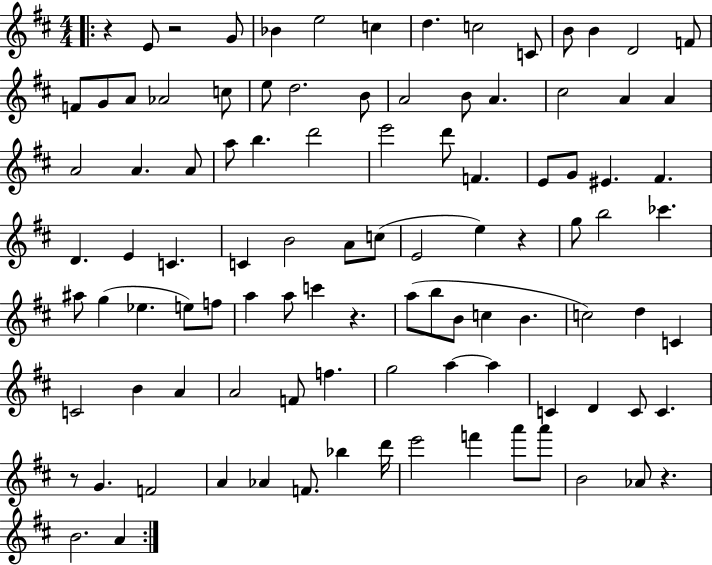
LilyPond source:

{
  \clef treble
  \numericTimeSignature
  \time 4/4
  \key d \major
  \repeat volta 2 { \bar ".|:" r4 e'8 r2 g'8 | bes'4 e''2 c''4 | d''4. c''2 c'8 | b'8 b'4 d'2 f'8 | \break f'8 g'8 a'8 aes'2 c''8 | e''8 d''2. b'8 | a'2 b'8 a'4. | cis''2 a'4 a'4 | \break a'2 a'4. a'8 | a''8 b''4. d'''2 | e'''2 d'''8 f'4. | e'8 g'8 eis'4. fis'4. | \break d'4. e'4 c'4. | c'4 b'2 a'8 c''8( | e'2 e''4) r4 | g''8 b''2 ces'''4. | \break ais''8 g''4( ees''4. e''8) f''8 | a''4 a''8 c'''4 r4. | a''8( b''8 b'8 c''4 b'4. | c''2) d''4 c'4 | \break c'2 b'4 a'4 | a'2 f'8 f''4. | g''2 a''4~ a''4 | c'4 d'4 c'8 c'4. | \break r8 g'4. f'2 | a'4 aes'4 f'8. bes''4 d'''16 | e'''2 f'''4 a'''8 a'''8 | b'2 aes'8 r4. | \break b'2. a'4 | }
}